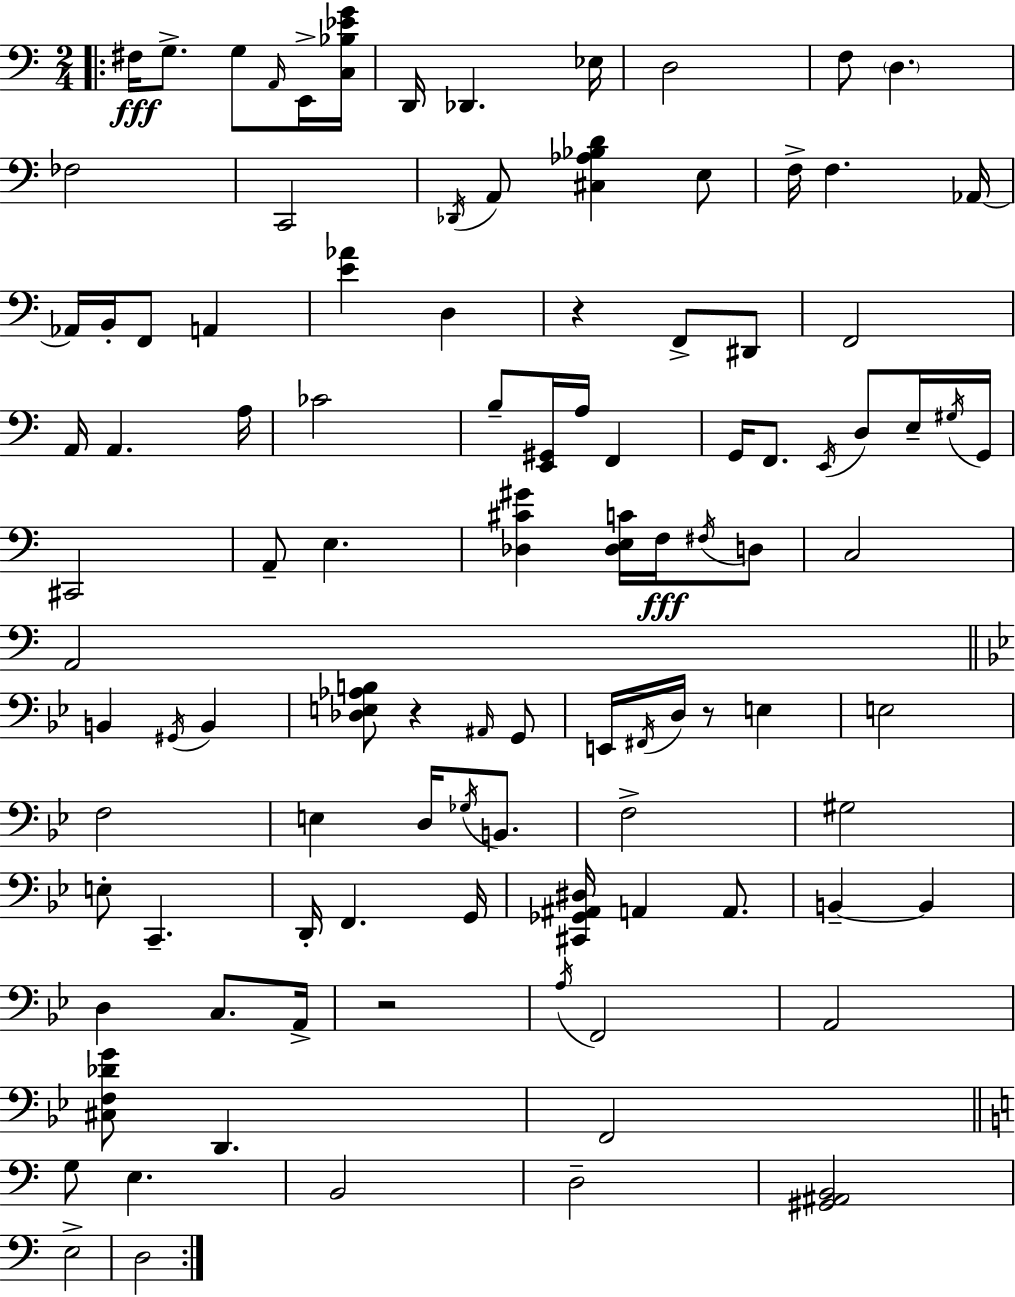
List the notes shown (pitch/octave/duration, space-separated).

F#3/s G3/e. G3/e {A2/s} E2/s [C3,Bb3,Eb4,G4]/s D2/s Db2/q. Eb3/s D3/h F3/e D3/q. Fb3/h C2/h {Db2/s} A2/e [C#3,Ab3,Bb3,D4]/q E3/e F3/s F3/q. Ab2/s Ab2/s B2/s F2/e A2/q [E4,Ab4]/q D3/q R/q F2/e D#2/e F2/h A2/s A2/q. A3/s Cb4/h B3/e [E2,G#2]/s A3/s F2/q G2/s F2/e. {E2/s} D3/e E3/s {G#3/s} G2/s C#2/h A2/e E3/q. [Db3,C#4,G#4]/q [Db3,E3,C4]/s F3/s {F#3/s} D3/e C3/h A2/h B2/q {G#2/s} B2/q [Db3,E3,Ab3,B3]/e R/q {A#2/s} G2/e E2/s {F#2/s} D3/s R/e E3/q E3/h F3/h E3/q D3/s {Gb3/s} B2/e. F3/h G#3/h E3/e C2/q. D2/s F2/q. G2/s [C#2,Gb2,A#2,D#3]/s A2/q A2/e. B2/q B2/q D3/q C3/e. A2/s R/h {A3/s} F2/h A2/h [C#3,F3,Db4,G4]/e D2/q. F2/h G3/e E3/q. B2/h D3/h [G#2,A#2,B2]/h E3/h D3/h